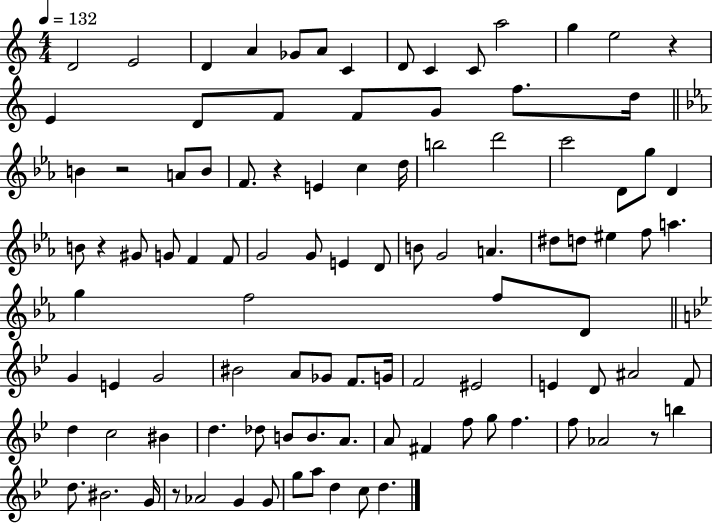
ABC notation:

X:1
T:
M:4/4
L:1/8
Q:1/4=132
K:C
D4 E4 | D2 A2 _G A C2 | D C2 C a4 | g2 e4 z2 |
E2 D F F G f3/2 d/2 ||
K:Eb
=B2 z4 =A =B | F3/2 z2 =E2 c2 d/2 | =b4 d'4 | c'4 D g D2 |
=B z2 ^G =G F2 F | G4 G =E2 D | =B G4 =A3 | ^d =d ^e2 f =a3 |
g2 f4 f D ||
K:Gm
G2 =E2 G4 | ^B4 A _G F3/2 =G/2 | F4 ^E4 | =E2 D ^A4 F |
d2 c4 ^B2 | d3 _d =B =B3/2 A3/2 | A ^F2 =f g =f3 | f _A4 z =b2 |
d3/2 ^B6 G/2 | z _A4 G2 G | g a d2 c d3 |]